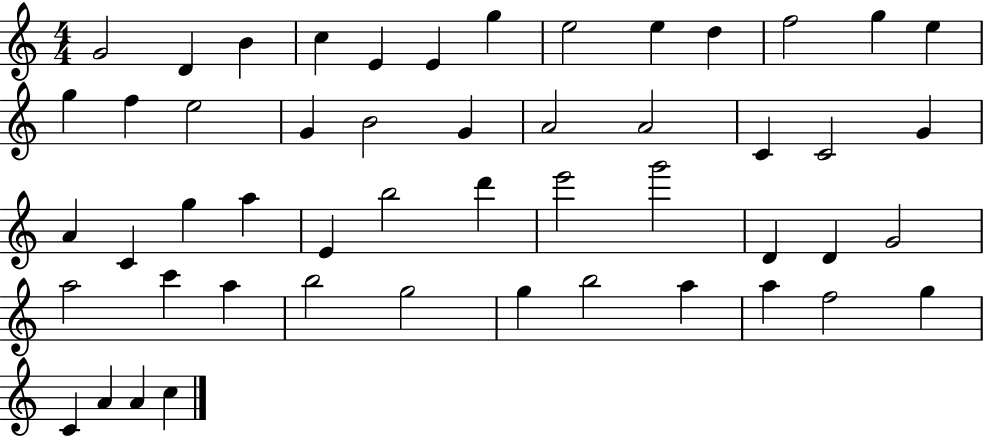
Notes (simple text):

G4/h D4/q B4/q C5/q E4/q E4/q G5/q E5/h E5/q D5/q F5/h G5/q E5/q G5/q F5/q E5/h G4/q B4/h G4/q A4/h A4/h C4/q C4/h G4/q A4/q C4/q G5/q A5/q E4/q B5/h D6/q E6/h G6/h D4/q D4/q G4/h A5/h C6/q A5/q B5/h G5/h G5/q B5/h A5/q A5/q F5/h G5/q C4/q A4/q A4/q C5/q